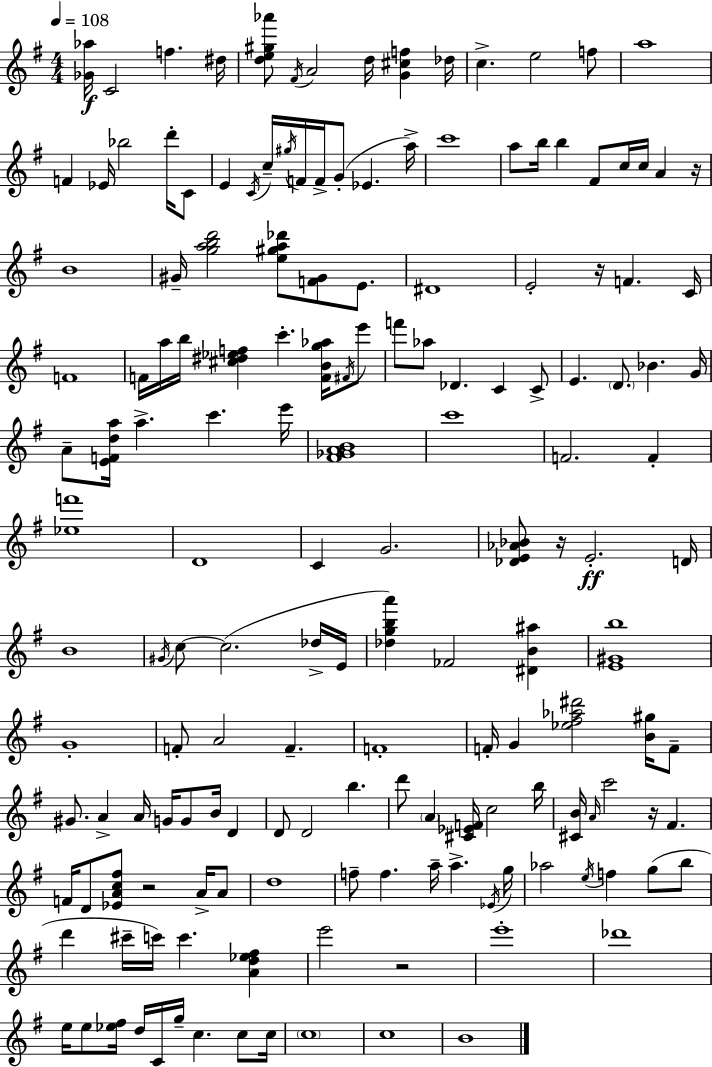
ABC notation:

X:1
T:
M:4/4
L:1/8
Q:1/4=108
K:G
!f![_G_a]/2 C4 =f3 ^d/2 | [de^g_a'] {/F/2} =A4 d/2 [=G^c=f]2 _d/2 | !accent!c3 e4 =f | a8 |
=F2 _E/2 _b4 .d'/2 C | E2 {/C/2} !tenuto!c/2 {/^g/2} =F/2 !accent!=F/2 (.=G _E3 !accent!a/2) | c'8 | a b/2 b2 F c/2 c/2 A2 z/2 |
B8 | !tenuto!^G/2 [=gabd']4 [e^ga_d'] [=F^G] E3/2 | ^D8 | .E4 z/2 =F3 C/2 |
=F8 | =F/2 a/2 b/2 [^c^d_e=f]2 .=c'3 [=FBg_a]/2 {/^F/2} =e' | =f' _a _D3 C2 !accent!C | E3 D3/2 _B3 G/2 |
!tenuto!A [E=Fda]/2 !accent!a3 c'3 e'/2 | [F_GAB]8 | c'8 | =F6 .=F2 |
[_e=f']8 | D8 | C2 G6 | [_DE_A_B] z/2 !ff!.E6 =D/2 |
B8 | {/^G/2} c- (c6 !accent!_d/2 E/2 | [_dgba']2) _F4 [^DB^a]2 | [E^Gb]8 |
.G8 | .=F A4 !tenuto!=F3 | .=F8 | .=F/2 G2 [_e^f_a^d']4 [B^g]/2 !tenuto!=F |
^G3/2 !accent!A2 A/2 =G/2 =G B/2 D2 | D D4 b3 | d' A2 [^C_E=F]/2 =c4 b/2 | [^CB]/2 {A/2} =c'4 z/2 F3 |
=F/2 D [_EAc^f] z4 !accent!A/2 A | d8 | !tenuto!=f =f3 !tenuto!a/2 !accent!a3 {/_E/2} g/2 | _a4 {/e/2} =f2 (g b |
d'2 !tenuto!^c'/2 =c'/2) =c'3 [Ad_ef]2 | e'4 z4 | .e'8 | _d'8 |
e/2 e [_ef]/2 d/2 C/2 !tenuto!g/2 c3 c c/2 | c8 | c8 | B8 |]